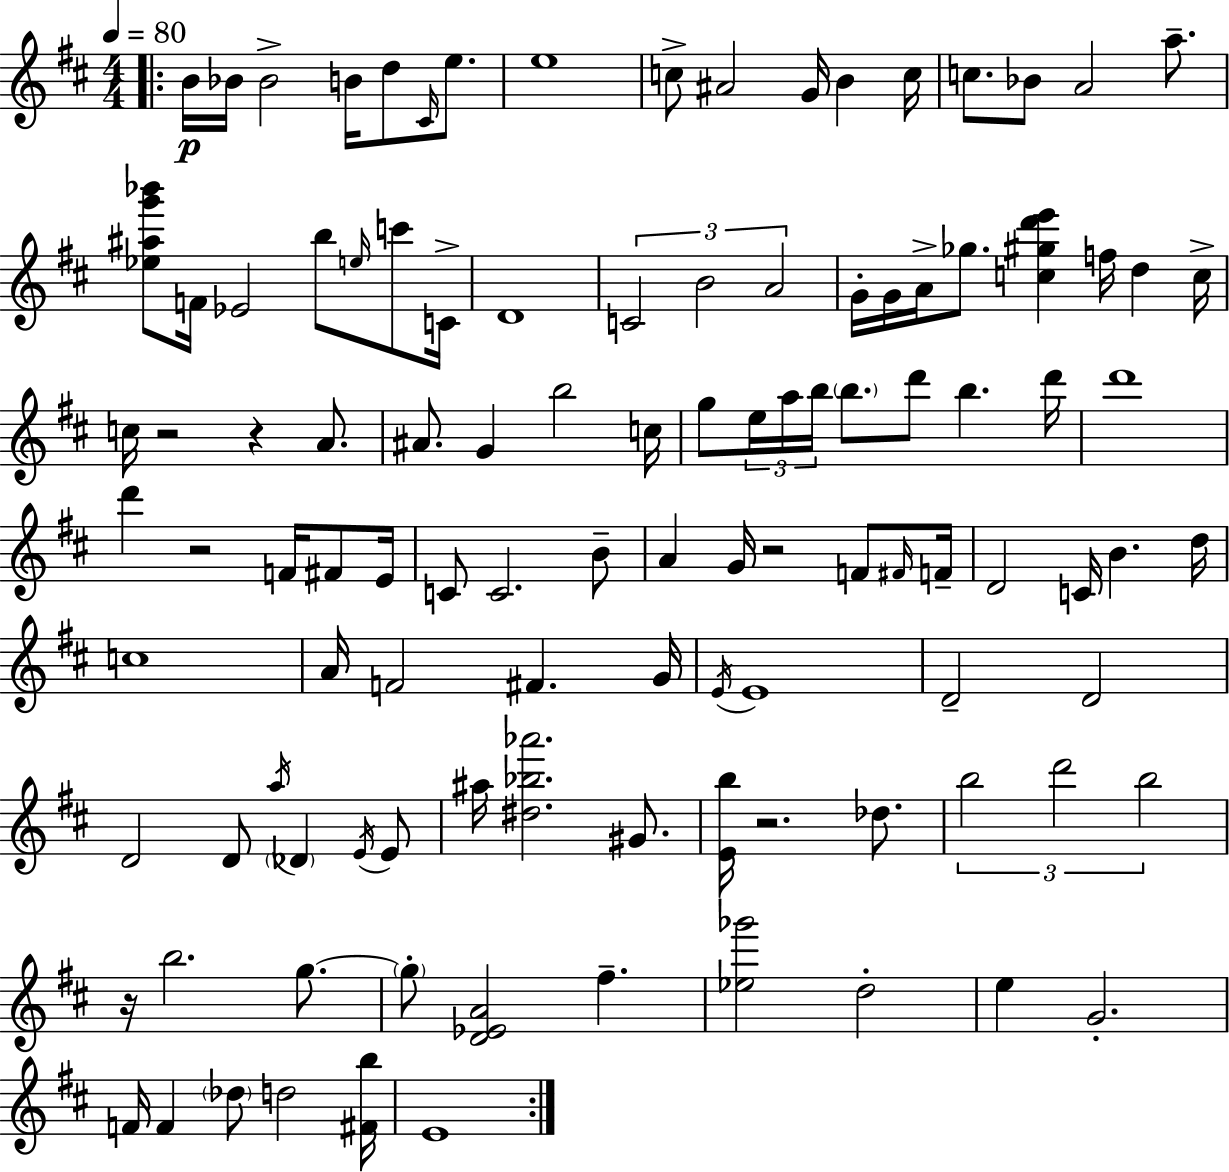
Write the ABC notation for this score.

X:1
T:
M:4/4
L:1/8
Q:1/4=80
K:D
|: !p!B/2 _B/2 !accent!_B4 =B/2 d {C/2} e3/2 | e8 | !accent!=c ^A4 G/2 B2 =c/2 | =c3/2 _B A4 !tenuto!a3/2 |
[_e^ag'_b'] =F/2 _E4 =b {=e/2} =c' !accent!=C/2 | D8 | (3=C4 B4 A4 | .G/2 G/2 !accent!A/2 _g3/2 [=c^gd'e']2 =f/2 d2 !accent!=c/2 |
=c/2 z4 z2 A3/2 | ^A3/2 G2 b4 =c/2 | g (3e/2 a/2 b/2 b3/2 d' b3 d'/2 | d'8 |
d'2 z4 =F/2 ^F E/2 | =C =C6 !tenuto!B | A2 G/2 z4 =F {^F/2} !tenuto!=F/2 | D4 =C/2 B3 d/2 |
=c8 | A/2 =F4 ^F3 G/2 | {/E/2} E8 | !tenuto!D4 D4 |
D4 D {/a/2} _D2 {/E/2} E | ^a/2 [^d_b_a']6 ^G3/2 | [Eb]/2 z6 _d3/2 | (3b4 d'4 b4 |
z/2 b6 g3/2- | .g [D_EA]4 !tenuto!f3 | [_e_g']4 .d4 | e2 .G6 |
=F/2 =F2 _d =d4 [^Fb]/2 | E8 :|